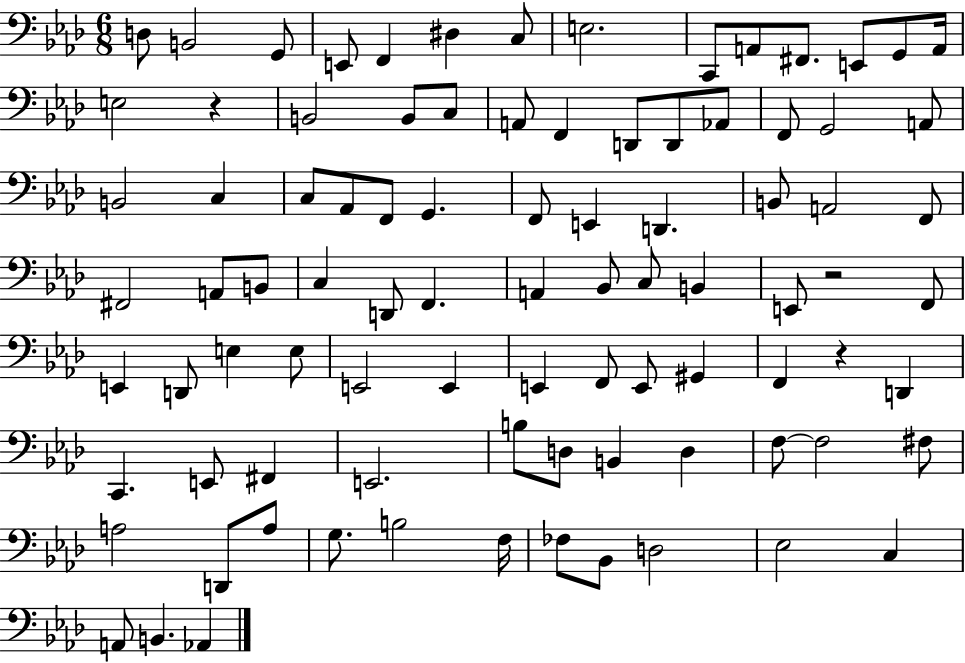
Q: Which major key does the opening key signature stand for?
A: Ab major